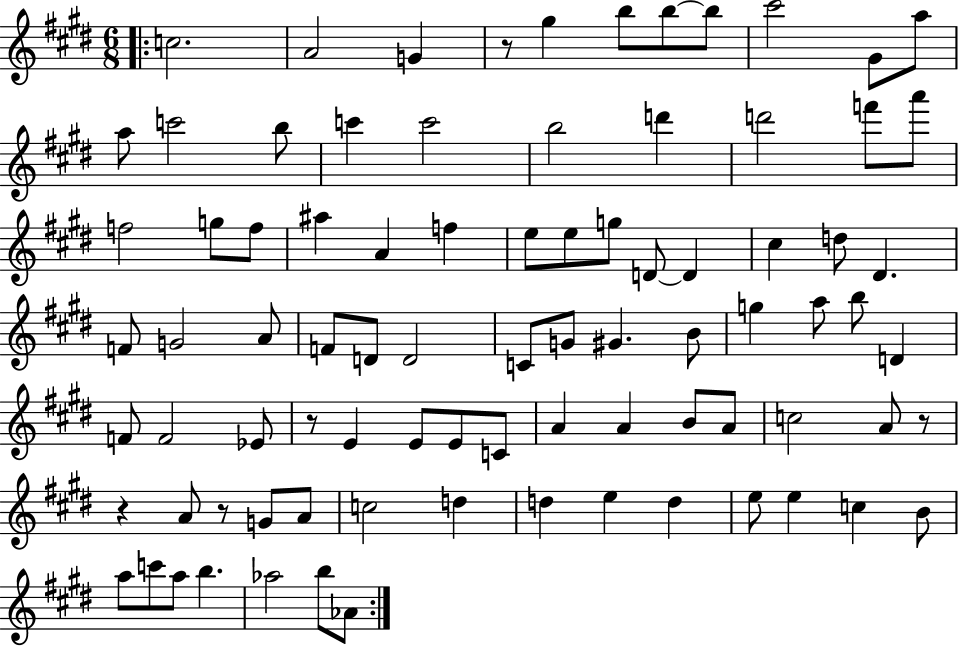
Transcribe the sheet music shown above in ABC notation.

X:1
T:
M:6/8
L:1/8
K:E
|: =c6 | A4 =G2 | z g2 b b- b | c'4 G a |
a =c'4 b | =c'2 =c'4 | b4 =d'2 | =d'4 =f' a' |
=f4 =g =f | ^a2 =A2 =f2 | e e =g =D- =D2 | c2 =d ^D3 |
=F =G4 A | =F =D =D4 | =C =G ^G3 B | =g2 a b =D2 |
=F =F4 _E | z E2 E E =C | A2 A2 B A | =c4 A z |
z2 A z =G A | =c4 =d2 | =d2 e2 =d2 | e e2 =c2 B |
a =c' a b3 | _a4 b _A :|